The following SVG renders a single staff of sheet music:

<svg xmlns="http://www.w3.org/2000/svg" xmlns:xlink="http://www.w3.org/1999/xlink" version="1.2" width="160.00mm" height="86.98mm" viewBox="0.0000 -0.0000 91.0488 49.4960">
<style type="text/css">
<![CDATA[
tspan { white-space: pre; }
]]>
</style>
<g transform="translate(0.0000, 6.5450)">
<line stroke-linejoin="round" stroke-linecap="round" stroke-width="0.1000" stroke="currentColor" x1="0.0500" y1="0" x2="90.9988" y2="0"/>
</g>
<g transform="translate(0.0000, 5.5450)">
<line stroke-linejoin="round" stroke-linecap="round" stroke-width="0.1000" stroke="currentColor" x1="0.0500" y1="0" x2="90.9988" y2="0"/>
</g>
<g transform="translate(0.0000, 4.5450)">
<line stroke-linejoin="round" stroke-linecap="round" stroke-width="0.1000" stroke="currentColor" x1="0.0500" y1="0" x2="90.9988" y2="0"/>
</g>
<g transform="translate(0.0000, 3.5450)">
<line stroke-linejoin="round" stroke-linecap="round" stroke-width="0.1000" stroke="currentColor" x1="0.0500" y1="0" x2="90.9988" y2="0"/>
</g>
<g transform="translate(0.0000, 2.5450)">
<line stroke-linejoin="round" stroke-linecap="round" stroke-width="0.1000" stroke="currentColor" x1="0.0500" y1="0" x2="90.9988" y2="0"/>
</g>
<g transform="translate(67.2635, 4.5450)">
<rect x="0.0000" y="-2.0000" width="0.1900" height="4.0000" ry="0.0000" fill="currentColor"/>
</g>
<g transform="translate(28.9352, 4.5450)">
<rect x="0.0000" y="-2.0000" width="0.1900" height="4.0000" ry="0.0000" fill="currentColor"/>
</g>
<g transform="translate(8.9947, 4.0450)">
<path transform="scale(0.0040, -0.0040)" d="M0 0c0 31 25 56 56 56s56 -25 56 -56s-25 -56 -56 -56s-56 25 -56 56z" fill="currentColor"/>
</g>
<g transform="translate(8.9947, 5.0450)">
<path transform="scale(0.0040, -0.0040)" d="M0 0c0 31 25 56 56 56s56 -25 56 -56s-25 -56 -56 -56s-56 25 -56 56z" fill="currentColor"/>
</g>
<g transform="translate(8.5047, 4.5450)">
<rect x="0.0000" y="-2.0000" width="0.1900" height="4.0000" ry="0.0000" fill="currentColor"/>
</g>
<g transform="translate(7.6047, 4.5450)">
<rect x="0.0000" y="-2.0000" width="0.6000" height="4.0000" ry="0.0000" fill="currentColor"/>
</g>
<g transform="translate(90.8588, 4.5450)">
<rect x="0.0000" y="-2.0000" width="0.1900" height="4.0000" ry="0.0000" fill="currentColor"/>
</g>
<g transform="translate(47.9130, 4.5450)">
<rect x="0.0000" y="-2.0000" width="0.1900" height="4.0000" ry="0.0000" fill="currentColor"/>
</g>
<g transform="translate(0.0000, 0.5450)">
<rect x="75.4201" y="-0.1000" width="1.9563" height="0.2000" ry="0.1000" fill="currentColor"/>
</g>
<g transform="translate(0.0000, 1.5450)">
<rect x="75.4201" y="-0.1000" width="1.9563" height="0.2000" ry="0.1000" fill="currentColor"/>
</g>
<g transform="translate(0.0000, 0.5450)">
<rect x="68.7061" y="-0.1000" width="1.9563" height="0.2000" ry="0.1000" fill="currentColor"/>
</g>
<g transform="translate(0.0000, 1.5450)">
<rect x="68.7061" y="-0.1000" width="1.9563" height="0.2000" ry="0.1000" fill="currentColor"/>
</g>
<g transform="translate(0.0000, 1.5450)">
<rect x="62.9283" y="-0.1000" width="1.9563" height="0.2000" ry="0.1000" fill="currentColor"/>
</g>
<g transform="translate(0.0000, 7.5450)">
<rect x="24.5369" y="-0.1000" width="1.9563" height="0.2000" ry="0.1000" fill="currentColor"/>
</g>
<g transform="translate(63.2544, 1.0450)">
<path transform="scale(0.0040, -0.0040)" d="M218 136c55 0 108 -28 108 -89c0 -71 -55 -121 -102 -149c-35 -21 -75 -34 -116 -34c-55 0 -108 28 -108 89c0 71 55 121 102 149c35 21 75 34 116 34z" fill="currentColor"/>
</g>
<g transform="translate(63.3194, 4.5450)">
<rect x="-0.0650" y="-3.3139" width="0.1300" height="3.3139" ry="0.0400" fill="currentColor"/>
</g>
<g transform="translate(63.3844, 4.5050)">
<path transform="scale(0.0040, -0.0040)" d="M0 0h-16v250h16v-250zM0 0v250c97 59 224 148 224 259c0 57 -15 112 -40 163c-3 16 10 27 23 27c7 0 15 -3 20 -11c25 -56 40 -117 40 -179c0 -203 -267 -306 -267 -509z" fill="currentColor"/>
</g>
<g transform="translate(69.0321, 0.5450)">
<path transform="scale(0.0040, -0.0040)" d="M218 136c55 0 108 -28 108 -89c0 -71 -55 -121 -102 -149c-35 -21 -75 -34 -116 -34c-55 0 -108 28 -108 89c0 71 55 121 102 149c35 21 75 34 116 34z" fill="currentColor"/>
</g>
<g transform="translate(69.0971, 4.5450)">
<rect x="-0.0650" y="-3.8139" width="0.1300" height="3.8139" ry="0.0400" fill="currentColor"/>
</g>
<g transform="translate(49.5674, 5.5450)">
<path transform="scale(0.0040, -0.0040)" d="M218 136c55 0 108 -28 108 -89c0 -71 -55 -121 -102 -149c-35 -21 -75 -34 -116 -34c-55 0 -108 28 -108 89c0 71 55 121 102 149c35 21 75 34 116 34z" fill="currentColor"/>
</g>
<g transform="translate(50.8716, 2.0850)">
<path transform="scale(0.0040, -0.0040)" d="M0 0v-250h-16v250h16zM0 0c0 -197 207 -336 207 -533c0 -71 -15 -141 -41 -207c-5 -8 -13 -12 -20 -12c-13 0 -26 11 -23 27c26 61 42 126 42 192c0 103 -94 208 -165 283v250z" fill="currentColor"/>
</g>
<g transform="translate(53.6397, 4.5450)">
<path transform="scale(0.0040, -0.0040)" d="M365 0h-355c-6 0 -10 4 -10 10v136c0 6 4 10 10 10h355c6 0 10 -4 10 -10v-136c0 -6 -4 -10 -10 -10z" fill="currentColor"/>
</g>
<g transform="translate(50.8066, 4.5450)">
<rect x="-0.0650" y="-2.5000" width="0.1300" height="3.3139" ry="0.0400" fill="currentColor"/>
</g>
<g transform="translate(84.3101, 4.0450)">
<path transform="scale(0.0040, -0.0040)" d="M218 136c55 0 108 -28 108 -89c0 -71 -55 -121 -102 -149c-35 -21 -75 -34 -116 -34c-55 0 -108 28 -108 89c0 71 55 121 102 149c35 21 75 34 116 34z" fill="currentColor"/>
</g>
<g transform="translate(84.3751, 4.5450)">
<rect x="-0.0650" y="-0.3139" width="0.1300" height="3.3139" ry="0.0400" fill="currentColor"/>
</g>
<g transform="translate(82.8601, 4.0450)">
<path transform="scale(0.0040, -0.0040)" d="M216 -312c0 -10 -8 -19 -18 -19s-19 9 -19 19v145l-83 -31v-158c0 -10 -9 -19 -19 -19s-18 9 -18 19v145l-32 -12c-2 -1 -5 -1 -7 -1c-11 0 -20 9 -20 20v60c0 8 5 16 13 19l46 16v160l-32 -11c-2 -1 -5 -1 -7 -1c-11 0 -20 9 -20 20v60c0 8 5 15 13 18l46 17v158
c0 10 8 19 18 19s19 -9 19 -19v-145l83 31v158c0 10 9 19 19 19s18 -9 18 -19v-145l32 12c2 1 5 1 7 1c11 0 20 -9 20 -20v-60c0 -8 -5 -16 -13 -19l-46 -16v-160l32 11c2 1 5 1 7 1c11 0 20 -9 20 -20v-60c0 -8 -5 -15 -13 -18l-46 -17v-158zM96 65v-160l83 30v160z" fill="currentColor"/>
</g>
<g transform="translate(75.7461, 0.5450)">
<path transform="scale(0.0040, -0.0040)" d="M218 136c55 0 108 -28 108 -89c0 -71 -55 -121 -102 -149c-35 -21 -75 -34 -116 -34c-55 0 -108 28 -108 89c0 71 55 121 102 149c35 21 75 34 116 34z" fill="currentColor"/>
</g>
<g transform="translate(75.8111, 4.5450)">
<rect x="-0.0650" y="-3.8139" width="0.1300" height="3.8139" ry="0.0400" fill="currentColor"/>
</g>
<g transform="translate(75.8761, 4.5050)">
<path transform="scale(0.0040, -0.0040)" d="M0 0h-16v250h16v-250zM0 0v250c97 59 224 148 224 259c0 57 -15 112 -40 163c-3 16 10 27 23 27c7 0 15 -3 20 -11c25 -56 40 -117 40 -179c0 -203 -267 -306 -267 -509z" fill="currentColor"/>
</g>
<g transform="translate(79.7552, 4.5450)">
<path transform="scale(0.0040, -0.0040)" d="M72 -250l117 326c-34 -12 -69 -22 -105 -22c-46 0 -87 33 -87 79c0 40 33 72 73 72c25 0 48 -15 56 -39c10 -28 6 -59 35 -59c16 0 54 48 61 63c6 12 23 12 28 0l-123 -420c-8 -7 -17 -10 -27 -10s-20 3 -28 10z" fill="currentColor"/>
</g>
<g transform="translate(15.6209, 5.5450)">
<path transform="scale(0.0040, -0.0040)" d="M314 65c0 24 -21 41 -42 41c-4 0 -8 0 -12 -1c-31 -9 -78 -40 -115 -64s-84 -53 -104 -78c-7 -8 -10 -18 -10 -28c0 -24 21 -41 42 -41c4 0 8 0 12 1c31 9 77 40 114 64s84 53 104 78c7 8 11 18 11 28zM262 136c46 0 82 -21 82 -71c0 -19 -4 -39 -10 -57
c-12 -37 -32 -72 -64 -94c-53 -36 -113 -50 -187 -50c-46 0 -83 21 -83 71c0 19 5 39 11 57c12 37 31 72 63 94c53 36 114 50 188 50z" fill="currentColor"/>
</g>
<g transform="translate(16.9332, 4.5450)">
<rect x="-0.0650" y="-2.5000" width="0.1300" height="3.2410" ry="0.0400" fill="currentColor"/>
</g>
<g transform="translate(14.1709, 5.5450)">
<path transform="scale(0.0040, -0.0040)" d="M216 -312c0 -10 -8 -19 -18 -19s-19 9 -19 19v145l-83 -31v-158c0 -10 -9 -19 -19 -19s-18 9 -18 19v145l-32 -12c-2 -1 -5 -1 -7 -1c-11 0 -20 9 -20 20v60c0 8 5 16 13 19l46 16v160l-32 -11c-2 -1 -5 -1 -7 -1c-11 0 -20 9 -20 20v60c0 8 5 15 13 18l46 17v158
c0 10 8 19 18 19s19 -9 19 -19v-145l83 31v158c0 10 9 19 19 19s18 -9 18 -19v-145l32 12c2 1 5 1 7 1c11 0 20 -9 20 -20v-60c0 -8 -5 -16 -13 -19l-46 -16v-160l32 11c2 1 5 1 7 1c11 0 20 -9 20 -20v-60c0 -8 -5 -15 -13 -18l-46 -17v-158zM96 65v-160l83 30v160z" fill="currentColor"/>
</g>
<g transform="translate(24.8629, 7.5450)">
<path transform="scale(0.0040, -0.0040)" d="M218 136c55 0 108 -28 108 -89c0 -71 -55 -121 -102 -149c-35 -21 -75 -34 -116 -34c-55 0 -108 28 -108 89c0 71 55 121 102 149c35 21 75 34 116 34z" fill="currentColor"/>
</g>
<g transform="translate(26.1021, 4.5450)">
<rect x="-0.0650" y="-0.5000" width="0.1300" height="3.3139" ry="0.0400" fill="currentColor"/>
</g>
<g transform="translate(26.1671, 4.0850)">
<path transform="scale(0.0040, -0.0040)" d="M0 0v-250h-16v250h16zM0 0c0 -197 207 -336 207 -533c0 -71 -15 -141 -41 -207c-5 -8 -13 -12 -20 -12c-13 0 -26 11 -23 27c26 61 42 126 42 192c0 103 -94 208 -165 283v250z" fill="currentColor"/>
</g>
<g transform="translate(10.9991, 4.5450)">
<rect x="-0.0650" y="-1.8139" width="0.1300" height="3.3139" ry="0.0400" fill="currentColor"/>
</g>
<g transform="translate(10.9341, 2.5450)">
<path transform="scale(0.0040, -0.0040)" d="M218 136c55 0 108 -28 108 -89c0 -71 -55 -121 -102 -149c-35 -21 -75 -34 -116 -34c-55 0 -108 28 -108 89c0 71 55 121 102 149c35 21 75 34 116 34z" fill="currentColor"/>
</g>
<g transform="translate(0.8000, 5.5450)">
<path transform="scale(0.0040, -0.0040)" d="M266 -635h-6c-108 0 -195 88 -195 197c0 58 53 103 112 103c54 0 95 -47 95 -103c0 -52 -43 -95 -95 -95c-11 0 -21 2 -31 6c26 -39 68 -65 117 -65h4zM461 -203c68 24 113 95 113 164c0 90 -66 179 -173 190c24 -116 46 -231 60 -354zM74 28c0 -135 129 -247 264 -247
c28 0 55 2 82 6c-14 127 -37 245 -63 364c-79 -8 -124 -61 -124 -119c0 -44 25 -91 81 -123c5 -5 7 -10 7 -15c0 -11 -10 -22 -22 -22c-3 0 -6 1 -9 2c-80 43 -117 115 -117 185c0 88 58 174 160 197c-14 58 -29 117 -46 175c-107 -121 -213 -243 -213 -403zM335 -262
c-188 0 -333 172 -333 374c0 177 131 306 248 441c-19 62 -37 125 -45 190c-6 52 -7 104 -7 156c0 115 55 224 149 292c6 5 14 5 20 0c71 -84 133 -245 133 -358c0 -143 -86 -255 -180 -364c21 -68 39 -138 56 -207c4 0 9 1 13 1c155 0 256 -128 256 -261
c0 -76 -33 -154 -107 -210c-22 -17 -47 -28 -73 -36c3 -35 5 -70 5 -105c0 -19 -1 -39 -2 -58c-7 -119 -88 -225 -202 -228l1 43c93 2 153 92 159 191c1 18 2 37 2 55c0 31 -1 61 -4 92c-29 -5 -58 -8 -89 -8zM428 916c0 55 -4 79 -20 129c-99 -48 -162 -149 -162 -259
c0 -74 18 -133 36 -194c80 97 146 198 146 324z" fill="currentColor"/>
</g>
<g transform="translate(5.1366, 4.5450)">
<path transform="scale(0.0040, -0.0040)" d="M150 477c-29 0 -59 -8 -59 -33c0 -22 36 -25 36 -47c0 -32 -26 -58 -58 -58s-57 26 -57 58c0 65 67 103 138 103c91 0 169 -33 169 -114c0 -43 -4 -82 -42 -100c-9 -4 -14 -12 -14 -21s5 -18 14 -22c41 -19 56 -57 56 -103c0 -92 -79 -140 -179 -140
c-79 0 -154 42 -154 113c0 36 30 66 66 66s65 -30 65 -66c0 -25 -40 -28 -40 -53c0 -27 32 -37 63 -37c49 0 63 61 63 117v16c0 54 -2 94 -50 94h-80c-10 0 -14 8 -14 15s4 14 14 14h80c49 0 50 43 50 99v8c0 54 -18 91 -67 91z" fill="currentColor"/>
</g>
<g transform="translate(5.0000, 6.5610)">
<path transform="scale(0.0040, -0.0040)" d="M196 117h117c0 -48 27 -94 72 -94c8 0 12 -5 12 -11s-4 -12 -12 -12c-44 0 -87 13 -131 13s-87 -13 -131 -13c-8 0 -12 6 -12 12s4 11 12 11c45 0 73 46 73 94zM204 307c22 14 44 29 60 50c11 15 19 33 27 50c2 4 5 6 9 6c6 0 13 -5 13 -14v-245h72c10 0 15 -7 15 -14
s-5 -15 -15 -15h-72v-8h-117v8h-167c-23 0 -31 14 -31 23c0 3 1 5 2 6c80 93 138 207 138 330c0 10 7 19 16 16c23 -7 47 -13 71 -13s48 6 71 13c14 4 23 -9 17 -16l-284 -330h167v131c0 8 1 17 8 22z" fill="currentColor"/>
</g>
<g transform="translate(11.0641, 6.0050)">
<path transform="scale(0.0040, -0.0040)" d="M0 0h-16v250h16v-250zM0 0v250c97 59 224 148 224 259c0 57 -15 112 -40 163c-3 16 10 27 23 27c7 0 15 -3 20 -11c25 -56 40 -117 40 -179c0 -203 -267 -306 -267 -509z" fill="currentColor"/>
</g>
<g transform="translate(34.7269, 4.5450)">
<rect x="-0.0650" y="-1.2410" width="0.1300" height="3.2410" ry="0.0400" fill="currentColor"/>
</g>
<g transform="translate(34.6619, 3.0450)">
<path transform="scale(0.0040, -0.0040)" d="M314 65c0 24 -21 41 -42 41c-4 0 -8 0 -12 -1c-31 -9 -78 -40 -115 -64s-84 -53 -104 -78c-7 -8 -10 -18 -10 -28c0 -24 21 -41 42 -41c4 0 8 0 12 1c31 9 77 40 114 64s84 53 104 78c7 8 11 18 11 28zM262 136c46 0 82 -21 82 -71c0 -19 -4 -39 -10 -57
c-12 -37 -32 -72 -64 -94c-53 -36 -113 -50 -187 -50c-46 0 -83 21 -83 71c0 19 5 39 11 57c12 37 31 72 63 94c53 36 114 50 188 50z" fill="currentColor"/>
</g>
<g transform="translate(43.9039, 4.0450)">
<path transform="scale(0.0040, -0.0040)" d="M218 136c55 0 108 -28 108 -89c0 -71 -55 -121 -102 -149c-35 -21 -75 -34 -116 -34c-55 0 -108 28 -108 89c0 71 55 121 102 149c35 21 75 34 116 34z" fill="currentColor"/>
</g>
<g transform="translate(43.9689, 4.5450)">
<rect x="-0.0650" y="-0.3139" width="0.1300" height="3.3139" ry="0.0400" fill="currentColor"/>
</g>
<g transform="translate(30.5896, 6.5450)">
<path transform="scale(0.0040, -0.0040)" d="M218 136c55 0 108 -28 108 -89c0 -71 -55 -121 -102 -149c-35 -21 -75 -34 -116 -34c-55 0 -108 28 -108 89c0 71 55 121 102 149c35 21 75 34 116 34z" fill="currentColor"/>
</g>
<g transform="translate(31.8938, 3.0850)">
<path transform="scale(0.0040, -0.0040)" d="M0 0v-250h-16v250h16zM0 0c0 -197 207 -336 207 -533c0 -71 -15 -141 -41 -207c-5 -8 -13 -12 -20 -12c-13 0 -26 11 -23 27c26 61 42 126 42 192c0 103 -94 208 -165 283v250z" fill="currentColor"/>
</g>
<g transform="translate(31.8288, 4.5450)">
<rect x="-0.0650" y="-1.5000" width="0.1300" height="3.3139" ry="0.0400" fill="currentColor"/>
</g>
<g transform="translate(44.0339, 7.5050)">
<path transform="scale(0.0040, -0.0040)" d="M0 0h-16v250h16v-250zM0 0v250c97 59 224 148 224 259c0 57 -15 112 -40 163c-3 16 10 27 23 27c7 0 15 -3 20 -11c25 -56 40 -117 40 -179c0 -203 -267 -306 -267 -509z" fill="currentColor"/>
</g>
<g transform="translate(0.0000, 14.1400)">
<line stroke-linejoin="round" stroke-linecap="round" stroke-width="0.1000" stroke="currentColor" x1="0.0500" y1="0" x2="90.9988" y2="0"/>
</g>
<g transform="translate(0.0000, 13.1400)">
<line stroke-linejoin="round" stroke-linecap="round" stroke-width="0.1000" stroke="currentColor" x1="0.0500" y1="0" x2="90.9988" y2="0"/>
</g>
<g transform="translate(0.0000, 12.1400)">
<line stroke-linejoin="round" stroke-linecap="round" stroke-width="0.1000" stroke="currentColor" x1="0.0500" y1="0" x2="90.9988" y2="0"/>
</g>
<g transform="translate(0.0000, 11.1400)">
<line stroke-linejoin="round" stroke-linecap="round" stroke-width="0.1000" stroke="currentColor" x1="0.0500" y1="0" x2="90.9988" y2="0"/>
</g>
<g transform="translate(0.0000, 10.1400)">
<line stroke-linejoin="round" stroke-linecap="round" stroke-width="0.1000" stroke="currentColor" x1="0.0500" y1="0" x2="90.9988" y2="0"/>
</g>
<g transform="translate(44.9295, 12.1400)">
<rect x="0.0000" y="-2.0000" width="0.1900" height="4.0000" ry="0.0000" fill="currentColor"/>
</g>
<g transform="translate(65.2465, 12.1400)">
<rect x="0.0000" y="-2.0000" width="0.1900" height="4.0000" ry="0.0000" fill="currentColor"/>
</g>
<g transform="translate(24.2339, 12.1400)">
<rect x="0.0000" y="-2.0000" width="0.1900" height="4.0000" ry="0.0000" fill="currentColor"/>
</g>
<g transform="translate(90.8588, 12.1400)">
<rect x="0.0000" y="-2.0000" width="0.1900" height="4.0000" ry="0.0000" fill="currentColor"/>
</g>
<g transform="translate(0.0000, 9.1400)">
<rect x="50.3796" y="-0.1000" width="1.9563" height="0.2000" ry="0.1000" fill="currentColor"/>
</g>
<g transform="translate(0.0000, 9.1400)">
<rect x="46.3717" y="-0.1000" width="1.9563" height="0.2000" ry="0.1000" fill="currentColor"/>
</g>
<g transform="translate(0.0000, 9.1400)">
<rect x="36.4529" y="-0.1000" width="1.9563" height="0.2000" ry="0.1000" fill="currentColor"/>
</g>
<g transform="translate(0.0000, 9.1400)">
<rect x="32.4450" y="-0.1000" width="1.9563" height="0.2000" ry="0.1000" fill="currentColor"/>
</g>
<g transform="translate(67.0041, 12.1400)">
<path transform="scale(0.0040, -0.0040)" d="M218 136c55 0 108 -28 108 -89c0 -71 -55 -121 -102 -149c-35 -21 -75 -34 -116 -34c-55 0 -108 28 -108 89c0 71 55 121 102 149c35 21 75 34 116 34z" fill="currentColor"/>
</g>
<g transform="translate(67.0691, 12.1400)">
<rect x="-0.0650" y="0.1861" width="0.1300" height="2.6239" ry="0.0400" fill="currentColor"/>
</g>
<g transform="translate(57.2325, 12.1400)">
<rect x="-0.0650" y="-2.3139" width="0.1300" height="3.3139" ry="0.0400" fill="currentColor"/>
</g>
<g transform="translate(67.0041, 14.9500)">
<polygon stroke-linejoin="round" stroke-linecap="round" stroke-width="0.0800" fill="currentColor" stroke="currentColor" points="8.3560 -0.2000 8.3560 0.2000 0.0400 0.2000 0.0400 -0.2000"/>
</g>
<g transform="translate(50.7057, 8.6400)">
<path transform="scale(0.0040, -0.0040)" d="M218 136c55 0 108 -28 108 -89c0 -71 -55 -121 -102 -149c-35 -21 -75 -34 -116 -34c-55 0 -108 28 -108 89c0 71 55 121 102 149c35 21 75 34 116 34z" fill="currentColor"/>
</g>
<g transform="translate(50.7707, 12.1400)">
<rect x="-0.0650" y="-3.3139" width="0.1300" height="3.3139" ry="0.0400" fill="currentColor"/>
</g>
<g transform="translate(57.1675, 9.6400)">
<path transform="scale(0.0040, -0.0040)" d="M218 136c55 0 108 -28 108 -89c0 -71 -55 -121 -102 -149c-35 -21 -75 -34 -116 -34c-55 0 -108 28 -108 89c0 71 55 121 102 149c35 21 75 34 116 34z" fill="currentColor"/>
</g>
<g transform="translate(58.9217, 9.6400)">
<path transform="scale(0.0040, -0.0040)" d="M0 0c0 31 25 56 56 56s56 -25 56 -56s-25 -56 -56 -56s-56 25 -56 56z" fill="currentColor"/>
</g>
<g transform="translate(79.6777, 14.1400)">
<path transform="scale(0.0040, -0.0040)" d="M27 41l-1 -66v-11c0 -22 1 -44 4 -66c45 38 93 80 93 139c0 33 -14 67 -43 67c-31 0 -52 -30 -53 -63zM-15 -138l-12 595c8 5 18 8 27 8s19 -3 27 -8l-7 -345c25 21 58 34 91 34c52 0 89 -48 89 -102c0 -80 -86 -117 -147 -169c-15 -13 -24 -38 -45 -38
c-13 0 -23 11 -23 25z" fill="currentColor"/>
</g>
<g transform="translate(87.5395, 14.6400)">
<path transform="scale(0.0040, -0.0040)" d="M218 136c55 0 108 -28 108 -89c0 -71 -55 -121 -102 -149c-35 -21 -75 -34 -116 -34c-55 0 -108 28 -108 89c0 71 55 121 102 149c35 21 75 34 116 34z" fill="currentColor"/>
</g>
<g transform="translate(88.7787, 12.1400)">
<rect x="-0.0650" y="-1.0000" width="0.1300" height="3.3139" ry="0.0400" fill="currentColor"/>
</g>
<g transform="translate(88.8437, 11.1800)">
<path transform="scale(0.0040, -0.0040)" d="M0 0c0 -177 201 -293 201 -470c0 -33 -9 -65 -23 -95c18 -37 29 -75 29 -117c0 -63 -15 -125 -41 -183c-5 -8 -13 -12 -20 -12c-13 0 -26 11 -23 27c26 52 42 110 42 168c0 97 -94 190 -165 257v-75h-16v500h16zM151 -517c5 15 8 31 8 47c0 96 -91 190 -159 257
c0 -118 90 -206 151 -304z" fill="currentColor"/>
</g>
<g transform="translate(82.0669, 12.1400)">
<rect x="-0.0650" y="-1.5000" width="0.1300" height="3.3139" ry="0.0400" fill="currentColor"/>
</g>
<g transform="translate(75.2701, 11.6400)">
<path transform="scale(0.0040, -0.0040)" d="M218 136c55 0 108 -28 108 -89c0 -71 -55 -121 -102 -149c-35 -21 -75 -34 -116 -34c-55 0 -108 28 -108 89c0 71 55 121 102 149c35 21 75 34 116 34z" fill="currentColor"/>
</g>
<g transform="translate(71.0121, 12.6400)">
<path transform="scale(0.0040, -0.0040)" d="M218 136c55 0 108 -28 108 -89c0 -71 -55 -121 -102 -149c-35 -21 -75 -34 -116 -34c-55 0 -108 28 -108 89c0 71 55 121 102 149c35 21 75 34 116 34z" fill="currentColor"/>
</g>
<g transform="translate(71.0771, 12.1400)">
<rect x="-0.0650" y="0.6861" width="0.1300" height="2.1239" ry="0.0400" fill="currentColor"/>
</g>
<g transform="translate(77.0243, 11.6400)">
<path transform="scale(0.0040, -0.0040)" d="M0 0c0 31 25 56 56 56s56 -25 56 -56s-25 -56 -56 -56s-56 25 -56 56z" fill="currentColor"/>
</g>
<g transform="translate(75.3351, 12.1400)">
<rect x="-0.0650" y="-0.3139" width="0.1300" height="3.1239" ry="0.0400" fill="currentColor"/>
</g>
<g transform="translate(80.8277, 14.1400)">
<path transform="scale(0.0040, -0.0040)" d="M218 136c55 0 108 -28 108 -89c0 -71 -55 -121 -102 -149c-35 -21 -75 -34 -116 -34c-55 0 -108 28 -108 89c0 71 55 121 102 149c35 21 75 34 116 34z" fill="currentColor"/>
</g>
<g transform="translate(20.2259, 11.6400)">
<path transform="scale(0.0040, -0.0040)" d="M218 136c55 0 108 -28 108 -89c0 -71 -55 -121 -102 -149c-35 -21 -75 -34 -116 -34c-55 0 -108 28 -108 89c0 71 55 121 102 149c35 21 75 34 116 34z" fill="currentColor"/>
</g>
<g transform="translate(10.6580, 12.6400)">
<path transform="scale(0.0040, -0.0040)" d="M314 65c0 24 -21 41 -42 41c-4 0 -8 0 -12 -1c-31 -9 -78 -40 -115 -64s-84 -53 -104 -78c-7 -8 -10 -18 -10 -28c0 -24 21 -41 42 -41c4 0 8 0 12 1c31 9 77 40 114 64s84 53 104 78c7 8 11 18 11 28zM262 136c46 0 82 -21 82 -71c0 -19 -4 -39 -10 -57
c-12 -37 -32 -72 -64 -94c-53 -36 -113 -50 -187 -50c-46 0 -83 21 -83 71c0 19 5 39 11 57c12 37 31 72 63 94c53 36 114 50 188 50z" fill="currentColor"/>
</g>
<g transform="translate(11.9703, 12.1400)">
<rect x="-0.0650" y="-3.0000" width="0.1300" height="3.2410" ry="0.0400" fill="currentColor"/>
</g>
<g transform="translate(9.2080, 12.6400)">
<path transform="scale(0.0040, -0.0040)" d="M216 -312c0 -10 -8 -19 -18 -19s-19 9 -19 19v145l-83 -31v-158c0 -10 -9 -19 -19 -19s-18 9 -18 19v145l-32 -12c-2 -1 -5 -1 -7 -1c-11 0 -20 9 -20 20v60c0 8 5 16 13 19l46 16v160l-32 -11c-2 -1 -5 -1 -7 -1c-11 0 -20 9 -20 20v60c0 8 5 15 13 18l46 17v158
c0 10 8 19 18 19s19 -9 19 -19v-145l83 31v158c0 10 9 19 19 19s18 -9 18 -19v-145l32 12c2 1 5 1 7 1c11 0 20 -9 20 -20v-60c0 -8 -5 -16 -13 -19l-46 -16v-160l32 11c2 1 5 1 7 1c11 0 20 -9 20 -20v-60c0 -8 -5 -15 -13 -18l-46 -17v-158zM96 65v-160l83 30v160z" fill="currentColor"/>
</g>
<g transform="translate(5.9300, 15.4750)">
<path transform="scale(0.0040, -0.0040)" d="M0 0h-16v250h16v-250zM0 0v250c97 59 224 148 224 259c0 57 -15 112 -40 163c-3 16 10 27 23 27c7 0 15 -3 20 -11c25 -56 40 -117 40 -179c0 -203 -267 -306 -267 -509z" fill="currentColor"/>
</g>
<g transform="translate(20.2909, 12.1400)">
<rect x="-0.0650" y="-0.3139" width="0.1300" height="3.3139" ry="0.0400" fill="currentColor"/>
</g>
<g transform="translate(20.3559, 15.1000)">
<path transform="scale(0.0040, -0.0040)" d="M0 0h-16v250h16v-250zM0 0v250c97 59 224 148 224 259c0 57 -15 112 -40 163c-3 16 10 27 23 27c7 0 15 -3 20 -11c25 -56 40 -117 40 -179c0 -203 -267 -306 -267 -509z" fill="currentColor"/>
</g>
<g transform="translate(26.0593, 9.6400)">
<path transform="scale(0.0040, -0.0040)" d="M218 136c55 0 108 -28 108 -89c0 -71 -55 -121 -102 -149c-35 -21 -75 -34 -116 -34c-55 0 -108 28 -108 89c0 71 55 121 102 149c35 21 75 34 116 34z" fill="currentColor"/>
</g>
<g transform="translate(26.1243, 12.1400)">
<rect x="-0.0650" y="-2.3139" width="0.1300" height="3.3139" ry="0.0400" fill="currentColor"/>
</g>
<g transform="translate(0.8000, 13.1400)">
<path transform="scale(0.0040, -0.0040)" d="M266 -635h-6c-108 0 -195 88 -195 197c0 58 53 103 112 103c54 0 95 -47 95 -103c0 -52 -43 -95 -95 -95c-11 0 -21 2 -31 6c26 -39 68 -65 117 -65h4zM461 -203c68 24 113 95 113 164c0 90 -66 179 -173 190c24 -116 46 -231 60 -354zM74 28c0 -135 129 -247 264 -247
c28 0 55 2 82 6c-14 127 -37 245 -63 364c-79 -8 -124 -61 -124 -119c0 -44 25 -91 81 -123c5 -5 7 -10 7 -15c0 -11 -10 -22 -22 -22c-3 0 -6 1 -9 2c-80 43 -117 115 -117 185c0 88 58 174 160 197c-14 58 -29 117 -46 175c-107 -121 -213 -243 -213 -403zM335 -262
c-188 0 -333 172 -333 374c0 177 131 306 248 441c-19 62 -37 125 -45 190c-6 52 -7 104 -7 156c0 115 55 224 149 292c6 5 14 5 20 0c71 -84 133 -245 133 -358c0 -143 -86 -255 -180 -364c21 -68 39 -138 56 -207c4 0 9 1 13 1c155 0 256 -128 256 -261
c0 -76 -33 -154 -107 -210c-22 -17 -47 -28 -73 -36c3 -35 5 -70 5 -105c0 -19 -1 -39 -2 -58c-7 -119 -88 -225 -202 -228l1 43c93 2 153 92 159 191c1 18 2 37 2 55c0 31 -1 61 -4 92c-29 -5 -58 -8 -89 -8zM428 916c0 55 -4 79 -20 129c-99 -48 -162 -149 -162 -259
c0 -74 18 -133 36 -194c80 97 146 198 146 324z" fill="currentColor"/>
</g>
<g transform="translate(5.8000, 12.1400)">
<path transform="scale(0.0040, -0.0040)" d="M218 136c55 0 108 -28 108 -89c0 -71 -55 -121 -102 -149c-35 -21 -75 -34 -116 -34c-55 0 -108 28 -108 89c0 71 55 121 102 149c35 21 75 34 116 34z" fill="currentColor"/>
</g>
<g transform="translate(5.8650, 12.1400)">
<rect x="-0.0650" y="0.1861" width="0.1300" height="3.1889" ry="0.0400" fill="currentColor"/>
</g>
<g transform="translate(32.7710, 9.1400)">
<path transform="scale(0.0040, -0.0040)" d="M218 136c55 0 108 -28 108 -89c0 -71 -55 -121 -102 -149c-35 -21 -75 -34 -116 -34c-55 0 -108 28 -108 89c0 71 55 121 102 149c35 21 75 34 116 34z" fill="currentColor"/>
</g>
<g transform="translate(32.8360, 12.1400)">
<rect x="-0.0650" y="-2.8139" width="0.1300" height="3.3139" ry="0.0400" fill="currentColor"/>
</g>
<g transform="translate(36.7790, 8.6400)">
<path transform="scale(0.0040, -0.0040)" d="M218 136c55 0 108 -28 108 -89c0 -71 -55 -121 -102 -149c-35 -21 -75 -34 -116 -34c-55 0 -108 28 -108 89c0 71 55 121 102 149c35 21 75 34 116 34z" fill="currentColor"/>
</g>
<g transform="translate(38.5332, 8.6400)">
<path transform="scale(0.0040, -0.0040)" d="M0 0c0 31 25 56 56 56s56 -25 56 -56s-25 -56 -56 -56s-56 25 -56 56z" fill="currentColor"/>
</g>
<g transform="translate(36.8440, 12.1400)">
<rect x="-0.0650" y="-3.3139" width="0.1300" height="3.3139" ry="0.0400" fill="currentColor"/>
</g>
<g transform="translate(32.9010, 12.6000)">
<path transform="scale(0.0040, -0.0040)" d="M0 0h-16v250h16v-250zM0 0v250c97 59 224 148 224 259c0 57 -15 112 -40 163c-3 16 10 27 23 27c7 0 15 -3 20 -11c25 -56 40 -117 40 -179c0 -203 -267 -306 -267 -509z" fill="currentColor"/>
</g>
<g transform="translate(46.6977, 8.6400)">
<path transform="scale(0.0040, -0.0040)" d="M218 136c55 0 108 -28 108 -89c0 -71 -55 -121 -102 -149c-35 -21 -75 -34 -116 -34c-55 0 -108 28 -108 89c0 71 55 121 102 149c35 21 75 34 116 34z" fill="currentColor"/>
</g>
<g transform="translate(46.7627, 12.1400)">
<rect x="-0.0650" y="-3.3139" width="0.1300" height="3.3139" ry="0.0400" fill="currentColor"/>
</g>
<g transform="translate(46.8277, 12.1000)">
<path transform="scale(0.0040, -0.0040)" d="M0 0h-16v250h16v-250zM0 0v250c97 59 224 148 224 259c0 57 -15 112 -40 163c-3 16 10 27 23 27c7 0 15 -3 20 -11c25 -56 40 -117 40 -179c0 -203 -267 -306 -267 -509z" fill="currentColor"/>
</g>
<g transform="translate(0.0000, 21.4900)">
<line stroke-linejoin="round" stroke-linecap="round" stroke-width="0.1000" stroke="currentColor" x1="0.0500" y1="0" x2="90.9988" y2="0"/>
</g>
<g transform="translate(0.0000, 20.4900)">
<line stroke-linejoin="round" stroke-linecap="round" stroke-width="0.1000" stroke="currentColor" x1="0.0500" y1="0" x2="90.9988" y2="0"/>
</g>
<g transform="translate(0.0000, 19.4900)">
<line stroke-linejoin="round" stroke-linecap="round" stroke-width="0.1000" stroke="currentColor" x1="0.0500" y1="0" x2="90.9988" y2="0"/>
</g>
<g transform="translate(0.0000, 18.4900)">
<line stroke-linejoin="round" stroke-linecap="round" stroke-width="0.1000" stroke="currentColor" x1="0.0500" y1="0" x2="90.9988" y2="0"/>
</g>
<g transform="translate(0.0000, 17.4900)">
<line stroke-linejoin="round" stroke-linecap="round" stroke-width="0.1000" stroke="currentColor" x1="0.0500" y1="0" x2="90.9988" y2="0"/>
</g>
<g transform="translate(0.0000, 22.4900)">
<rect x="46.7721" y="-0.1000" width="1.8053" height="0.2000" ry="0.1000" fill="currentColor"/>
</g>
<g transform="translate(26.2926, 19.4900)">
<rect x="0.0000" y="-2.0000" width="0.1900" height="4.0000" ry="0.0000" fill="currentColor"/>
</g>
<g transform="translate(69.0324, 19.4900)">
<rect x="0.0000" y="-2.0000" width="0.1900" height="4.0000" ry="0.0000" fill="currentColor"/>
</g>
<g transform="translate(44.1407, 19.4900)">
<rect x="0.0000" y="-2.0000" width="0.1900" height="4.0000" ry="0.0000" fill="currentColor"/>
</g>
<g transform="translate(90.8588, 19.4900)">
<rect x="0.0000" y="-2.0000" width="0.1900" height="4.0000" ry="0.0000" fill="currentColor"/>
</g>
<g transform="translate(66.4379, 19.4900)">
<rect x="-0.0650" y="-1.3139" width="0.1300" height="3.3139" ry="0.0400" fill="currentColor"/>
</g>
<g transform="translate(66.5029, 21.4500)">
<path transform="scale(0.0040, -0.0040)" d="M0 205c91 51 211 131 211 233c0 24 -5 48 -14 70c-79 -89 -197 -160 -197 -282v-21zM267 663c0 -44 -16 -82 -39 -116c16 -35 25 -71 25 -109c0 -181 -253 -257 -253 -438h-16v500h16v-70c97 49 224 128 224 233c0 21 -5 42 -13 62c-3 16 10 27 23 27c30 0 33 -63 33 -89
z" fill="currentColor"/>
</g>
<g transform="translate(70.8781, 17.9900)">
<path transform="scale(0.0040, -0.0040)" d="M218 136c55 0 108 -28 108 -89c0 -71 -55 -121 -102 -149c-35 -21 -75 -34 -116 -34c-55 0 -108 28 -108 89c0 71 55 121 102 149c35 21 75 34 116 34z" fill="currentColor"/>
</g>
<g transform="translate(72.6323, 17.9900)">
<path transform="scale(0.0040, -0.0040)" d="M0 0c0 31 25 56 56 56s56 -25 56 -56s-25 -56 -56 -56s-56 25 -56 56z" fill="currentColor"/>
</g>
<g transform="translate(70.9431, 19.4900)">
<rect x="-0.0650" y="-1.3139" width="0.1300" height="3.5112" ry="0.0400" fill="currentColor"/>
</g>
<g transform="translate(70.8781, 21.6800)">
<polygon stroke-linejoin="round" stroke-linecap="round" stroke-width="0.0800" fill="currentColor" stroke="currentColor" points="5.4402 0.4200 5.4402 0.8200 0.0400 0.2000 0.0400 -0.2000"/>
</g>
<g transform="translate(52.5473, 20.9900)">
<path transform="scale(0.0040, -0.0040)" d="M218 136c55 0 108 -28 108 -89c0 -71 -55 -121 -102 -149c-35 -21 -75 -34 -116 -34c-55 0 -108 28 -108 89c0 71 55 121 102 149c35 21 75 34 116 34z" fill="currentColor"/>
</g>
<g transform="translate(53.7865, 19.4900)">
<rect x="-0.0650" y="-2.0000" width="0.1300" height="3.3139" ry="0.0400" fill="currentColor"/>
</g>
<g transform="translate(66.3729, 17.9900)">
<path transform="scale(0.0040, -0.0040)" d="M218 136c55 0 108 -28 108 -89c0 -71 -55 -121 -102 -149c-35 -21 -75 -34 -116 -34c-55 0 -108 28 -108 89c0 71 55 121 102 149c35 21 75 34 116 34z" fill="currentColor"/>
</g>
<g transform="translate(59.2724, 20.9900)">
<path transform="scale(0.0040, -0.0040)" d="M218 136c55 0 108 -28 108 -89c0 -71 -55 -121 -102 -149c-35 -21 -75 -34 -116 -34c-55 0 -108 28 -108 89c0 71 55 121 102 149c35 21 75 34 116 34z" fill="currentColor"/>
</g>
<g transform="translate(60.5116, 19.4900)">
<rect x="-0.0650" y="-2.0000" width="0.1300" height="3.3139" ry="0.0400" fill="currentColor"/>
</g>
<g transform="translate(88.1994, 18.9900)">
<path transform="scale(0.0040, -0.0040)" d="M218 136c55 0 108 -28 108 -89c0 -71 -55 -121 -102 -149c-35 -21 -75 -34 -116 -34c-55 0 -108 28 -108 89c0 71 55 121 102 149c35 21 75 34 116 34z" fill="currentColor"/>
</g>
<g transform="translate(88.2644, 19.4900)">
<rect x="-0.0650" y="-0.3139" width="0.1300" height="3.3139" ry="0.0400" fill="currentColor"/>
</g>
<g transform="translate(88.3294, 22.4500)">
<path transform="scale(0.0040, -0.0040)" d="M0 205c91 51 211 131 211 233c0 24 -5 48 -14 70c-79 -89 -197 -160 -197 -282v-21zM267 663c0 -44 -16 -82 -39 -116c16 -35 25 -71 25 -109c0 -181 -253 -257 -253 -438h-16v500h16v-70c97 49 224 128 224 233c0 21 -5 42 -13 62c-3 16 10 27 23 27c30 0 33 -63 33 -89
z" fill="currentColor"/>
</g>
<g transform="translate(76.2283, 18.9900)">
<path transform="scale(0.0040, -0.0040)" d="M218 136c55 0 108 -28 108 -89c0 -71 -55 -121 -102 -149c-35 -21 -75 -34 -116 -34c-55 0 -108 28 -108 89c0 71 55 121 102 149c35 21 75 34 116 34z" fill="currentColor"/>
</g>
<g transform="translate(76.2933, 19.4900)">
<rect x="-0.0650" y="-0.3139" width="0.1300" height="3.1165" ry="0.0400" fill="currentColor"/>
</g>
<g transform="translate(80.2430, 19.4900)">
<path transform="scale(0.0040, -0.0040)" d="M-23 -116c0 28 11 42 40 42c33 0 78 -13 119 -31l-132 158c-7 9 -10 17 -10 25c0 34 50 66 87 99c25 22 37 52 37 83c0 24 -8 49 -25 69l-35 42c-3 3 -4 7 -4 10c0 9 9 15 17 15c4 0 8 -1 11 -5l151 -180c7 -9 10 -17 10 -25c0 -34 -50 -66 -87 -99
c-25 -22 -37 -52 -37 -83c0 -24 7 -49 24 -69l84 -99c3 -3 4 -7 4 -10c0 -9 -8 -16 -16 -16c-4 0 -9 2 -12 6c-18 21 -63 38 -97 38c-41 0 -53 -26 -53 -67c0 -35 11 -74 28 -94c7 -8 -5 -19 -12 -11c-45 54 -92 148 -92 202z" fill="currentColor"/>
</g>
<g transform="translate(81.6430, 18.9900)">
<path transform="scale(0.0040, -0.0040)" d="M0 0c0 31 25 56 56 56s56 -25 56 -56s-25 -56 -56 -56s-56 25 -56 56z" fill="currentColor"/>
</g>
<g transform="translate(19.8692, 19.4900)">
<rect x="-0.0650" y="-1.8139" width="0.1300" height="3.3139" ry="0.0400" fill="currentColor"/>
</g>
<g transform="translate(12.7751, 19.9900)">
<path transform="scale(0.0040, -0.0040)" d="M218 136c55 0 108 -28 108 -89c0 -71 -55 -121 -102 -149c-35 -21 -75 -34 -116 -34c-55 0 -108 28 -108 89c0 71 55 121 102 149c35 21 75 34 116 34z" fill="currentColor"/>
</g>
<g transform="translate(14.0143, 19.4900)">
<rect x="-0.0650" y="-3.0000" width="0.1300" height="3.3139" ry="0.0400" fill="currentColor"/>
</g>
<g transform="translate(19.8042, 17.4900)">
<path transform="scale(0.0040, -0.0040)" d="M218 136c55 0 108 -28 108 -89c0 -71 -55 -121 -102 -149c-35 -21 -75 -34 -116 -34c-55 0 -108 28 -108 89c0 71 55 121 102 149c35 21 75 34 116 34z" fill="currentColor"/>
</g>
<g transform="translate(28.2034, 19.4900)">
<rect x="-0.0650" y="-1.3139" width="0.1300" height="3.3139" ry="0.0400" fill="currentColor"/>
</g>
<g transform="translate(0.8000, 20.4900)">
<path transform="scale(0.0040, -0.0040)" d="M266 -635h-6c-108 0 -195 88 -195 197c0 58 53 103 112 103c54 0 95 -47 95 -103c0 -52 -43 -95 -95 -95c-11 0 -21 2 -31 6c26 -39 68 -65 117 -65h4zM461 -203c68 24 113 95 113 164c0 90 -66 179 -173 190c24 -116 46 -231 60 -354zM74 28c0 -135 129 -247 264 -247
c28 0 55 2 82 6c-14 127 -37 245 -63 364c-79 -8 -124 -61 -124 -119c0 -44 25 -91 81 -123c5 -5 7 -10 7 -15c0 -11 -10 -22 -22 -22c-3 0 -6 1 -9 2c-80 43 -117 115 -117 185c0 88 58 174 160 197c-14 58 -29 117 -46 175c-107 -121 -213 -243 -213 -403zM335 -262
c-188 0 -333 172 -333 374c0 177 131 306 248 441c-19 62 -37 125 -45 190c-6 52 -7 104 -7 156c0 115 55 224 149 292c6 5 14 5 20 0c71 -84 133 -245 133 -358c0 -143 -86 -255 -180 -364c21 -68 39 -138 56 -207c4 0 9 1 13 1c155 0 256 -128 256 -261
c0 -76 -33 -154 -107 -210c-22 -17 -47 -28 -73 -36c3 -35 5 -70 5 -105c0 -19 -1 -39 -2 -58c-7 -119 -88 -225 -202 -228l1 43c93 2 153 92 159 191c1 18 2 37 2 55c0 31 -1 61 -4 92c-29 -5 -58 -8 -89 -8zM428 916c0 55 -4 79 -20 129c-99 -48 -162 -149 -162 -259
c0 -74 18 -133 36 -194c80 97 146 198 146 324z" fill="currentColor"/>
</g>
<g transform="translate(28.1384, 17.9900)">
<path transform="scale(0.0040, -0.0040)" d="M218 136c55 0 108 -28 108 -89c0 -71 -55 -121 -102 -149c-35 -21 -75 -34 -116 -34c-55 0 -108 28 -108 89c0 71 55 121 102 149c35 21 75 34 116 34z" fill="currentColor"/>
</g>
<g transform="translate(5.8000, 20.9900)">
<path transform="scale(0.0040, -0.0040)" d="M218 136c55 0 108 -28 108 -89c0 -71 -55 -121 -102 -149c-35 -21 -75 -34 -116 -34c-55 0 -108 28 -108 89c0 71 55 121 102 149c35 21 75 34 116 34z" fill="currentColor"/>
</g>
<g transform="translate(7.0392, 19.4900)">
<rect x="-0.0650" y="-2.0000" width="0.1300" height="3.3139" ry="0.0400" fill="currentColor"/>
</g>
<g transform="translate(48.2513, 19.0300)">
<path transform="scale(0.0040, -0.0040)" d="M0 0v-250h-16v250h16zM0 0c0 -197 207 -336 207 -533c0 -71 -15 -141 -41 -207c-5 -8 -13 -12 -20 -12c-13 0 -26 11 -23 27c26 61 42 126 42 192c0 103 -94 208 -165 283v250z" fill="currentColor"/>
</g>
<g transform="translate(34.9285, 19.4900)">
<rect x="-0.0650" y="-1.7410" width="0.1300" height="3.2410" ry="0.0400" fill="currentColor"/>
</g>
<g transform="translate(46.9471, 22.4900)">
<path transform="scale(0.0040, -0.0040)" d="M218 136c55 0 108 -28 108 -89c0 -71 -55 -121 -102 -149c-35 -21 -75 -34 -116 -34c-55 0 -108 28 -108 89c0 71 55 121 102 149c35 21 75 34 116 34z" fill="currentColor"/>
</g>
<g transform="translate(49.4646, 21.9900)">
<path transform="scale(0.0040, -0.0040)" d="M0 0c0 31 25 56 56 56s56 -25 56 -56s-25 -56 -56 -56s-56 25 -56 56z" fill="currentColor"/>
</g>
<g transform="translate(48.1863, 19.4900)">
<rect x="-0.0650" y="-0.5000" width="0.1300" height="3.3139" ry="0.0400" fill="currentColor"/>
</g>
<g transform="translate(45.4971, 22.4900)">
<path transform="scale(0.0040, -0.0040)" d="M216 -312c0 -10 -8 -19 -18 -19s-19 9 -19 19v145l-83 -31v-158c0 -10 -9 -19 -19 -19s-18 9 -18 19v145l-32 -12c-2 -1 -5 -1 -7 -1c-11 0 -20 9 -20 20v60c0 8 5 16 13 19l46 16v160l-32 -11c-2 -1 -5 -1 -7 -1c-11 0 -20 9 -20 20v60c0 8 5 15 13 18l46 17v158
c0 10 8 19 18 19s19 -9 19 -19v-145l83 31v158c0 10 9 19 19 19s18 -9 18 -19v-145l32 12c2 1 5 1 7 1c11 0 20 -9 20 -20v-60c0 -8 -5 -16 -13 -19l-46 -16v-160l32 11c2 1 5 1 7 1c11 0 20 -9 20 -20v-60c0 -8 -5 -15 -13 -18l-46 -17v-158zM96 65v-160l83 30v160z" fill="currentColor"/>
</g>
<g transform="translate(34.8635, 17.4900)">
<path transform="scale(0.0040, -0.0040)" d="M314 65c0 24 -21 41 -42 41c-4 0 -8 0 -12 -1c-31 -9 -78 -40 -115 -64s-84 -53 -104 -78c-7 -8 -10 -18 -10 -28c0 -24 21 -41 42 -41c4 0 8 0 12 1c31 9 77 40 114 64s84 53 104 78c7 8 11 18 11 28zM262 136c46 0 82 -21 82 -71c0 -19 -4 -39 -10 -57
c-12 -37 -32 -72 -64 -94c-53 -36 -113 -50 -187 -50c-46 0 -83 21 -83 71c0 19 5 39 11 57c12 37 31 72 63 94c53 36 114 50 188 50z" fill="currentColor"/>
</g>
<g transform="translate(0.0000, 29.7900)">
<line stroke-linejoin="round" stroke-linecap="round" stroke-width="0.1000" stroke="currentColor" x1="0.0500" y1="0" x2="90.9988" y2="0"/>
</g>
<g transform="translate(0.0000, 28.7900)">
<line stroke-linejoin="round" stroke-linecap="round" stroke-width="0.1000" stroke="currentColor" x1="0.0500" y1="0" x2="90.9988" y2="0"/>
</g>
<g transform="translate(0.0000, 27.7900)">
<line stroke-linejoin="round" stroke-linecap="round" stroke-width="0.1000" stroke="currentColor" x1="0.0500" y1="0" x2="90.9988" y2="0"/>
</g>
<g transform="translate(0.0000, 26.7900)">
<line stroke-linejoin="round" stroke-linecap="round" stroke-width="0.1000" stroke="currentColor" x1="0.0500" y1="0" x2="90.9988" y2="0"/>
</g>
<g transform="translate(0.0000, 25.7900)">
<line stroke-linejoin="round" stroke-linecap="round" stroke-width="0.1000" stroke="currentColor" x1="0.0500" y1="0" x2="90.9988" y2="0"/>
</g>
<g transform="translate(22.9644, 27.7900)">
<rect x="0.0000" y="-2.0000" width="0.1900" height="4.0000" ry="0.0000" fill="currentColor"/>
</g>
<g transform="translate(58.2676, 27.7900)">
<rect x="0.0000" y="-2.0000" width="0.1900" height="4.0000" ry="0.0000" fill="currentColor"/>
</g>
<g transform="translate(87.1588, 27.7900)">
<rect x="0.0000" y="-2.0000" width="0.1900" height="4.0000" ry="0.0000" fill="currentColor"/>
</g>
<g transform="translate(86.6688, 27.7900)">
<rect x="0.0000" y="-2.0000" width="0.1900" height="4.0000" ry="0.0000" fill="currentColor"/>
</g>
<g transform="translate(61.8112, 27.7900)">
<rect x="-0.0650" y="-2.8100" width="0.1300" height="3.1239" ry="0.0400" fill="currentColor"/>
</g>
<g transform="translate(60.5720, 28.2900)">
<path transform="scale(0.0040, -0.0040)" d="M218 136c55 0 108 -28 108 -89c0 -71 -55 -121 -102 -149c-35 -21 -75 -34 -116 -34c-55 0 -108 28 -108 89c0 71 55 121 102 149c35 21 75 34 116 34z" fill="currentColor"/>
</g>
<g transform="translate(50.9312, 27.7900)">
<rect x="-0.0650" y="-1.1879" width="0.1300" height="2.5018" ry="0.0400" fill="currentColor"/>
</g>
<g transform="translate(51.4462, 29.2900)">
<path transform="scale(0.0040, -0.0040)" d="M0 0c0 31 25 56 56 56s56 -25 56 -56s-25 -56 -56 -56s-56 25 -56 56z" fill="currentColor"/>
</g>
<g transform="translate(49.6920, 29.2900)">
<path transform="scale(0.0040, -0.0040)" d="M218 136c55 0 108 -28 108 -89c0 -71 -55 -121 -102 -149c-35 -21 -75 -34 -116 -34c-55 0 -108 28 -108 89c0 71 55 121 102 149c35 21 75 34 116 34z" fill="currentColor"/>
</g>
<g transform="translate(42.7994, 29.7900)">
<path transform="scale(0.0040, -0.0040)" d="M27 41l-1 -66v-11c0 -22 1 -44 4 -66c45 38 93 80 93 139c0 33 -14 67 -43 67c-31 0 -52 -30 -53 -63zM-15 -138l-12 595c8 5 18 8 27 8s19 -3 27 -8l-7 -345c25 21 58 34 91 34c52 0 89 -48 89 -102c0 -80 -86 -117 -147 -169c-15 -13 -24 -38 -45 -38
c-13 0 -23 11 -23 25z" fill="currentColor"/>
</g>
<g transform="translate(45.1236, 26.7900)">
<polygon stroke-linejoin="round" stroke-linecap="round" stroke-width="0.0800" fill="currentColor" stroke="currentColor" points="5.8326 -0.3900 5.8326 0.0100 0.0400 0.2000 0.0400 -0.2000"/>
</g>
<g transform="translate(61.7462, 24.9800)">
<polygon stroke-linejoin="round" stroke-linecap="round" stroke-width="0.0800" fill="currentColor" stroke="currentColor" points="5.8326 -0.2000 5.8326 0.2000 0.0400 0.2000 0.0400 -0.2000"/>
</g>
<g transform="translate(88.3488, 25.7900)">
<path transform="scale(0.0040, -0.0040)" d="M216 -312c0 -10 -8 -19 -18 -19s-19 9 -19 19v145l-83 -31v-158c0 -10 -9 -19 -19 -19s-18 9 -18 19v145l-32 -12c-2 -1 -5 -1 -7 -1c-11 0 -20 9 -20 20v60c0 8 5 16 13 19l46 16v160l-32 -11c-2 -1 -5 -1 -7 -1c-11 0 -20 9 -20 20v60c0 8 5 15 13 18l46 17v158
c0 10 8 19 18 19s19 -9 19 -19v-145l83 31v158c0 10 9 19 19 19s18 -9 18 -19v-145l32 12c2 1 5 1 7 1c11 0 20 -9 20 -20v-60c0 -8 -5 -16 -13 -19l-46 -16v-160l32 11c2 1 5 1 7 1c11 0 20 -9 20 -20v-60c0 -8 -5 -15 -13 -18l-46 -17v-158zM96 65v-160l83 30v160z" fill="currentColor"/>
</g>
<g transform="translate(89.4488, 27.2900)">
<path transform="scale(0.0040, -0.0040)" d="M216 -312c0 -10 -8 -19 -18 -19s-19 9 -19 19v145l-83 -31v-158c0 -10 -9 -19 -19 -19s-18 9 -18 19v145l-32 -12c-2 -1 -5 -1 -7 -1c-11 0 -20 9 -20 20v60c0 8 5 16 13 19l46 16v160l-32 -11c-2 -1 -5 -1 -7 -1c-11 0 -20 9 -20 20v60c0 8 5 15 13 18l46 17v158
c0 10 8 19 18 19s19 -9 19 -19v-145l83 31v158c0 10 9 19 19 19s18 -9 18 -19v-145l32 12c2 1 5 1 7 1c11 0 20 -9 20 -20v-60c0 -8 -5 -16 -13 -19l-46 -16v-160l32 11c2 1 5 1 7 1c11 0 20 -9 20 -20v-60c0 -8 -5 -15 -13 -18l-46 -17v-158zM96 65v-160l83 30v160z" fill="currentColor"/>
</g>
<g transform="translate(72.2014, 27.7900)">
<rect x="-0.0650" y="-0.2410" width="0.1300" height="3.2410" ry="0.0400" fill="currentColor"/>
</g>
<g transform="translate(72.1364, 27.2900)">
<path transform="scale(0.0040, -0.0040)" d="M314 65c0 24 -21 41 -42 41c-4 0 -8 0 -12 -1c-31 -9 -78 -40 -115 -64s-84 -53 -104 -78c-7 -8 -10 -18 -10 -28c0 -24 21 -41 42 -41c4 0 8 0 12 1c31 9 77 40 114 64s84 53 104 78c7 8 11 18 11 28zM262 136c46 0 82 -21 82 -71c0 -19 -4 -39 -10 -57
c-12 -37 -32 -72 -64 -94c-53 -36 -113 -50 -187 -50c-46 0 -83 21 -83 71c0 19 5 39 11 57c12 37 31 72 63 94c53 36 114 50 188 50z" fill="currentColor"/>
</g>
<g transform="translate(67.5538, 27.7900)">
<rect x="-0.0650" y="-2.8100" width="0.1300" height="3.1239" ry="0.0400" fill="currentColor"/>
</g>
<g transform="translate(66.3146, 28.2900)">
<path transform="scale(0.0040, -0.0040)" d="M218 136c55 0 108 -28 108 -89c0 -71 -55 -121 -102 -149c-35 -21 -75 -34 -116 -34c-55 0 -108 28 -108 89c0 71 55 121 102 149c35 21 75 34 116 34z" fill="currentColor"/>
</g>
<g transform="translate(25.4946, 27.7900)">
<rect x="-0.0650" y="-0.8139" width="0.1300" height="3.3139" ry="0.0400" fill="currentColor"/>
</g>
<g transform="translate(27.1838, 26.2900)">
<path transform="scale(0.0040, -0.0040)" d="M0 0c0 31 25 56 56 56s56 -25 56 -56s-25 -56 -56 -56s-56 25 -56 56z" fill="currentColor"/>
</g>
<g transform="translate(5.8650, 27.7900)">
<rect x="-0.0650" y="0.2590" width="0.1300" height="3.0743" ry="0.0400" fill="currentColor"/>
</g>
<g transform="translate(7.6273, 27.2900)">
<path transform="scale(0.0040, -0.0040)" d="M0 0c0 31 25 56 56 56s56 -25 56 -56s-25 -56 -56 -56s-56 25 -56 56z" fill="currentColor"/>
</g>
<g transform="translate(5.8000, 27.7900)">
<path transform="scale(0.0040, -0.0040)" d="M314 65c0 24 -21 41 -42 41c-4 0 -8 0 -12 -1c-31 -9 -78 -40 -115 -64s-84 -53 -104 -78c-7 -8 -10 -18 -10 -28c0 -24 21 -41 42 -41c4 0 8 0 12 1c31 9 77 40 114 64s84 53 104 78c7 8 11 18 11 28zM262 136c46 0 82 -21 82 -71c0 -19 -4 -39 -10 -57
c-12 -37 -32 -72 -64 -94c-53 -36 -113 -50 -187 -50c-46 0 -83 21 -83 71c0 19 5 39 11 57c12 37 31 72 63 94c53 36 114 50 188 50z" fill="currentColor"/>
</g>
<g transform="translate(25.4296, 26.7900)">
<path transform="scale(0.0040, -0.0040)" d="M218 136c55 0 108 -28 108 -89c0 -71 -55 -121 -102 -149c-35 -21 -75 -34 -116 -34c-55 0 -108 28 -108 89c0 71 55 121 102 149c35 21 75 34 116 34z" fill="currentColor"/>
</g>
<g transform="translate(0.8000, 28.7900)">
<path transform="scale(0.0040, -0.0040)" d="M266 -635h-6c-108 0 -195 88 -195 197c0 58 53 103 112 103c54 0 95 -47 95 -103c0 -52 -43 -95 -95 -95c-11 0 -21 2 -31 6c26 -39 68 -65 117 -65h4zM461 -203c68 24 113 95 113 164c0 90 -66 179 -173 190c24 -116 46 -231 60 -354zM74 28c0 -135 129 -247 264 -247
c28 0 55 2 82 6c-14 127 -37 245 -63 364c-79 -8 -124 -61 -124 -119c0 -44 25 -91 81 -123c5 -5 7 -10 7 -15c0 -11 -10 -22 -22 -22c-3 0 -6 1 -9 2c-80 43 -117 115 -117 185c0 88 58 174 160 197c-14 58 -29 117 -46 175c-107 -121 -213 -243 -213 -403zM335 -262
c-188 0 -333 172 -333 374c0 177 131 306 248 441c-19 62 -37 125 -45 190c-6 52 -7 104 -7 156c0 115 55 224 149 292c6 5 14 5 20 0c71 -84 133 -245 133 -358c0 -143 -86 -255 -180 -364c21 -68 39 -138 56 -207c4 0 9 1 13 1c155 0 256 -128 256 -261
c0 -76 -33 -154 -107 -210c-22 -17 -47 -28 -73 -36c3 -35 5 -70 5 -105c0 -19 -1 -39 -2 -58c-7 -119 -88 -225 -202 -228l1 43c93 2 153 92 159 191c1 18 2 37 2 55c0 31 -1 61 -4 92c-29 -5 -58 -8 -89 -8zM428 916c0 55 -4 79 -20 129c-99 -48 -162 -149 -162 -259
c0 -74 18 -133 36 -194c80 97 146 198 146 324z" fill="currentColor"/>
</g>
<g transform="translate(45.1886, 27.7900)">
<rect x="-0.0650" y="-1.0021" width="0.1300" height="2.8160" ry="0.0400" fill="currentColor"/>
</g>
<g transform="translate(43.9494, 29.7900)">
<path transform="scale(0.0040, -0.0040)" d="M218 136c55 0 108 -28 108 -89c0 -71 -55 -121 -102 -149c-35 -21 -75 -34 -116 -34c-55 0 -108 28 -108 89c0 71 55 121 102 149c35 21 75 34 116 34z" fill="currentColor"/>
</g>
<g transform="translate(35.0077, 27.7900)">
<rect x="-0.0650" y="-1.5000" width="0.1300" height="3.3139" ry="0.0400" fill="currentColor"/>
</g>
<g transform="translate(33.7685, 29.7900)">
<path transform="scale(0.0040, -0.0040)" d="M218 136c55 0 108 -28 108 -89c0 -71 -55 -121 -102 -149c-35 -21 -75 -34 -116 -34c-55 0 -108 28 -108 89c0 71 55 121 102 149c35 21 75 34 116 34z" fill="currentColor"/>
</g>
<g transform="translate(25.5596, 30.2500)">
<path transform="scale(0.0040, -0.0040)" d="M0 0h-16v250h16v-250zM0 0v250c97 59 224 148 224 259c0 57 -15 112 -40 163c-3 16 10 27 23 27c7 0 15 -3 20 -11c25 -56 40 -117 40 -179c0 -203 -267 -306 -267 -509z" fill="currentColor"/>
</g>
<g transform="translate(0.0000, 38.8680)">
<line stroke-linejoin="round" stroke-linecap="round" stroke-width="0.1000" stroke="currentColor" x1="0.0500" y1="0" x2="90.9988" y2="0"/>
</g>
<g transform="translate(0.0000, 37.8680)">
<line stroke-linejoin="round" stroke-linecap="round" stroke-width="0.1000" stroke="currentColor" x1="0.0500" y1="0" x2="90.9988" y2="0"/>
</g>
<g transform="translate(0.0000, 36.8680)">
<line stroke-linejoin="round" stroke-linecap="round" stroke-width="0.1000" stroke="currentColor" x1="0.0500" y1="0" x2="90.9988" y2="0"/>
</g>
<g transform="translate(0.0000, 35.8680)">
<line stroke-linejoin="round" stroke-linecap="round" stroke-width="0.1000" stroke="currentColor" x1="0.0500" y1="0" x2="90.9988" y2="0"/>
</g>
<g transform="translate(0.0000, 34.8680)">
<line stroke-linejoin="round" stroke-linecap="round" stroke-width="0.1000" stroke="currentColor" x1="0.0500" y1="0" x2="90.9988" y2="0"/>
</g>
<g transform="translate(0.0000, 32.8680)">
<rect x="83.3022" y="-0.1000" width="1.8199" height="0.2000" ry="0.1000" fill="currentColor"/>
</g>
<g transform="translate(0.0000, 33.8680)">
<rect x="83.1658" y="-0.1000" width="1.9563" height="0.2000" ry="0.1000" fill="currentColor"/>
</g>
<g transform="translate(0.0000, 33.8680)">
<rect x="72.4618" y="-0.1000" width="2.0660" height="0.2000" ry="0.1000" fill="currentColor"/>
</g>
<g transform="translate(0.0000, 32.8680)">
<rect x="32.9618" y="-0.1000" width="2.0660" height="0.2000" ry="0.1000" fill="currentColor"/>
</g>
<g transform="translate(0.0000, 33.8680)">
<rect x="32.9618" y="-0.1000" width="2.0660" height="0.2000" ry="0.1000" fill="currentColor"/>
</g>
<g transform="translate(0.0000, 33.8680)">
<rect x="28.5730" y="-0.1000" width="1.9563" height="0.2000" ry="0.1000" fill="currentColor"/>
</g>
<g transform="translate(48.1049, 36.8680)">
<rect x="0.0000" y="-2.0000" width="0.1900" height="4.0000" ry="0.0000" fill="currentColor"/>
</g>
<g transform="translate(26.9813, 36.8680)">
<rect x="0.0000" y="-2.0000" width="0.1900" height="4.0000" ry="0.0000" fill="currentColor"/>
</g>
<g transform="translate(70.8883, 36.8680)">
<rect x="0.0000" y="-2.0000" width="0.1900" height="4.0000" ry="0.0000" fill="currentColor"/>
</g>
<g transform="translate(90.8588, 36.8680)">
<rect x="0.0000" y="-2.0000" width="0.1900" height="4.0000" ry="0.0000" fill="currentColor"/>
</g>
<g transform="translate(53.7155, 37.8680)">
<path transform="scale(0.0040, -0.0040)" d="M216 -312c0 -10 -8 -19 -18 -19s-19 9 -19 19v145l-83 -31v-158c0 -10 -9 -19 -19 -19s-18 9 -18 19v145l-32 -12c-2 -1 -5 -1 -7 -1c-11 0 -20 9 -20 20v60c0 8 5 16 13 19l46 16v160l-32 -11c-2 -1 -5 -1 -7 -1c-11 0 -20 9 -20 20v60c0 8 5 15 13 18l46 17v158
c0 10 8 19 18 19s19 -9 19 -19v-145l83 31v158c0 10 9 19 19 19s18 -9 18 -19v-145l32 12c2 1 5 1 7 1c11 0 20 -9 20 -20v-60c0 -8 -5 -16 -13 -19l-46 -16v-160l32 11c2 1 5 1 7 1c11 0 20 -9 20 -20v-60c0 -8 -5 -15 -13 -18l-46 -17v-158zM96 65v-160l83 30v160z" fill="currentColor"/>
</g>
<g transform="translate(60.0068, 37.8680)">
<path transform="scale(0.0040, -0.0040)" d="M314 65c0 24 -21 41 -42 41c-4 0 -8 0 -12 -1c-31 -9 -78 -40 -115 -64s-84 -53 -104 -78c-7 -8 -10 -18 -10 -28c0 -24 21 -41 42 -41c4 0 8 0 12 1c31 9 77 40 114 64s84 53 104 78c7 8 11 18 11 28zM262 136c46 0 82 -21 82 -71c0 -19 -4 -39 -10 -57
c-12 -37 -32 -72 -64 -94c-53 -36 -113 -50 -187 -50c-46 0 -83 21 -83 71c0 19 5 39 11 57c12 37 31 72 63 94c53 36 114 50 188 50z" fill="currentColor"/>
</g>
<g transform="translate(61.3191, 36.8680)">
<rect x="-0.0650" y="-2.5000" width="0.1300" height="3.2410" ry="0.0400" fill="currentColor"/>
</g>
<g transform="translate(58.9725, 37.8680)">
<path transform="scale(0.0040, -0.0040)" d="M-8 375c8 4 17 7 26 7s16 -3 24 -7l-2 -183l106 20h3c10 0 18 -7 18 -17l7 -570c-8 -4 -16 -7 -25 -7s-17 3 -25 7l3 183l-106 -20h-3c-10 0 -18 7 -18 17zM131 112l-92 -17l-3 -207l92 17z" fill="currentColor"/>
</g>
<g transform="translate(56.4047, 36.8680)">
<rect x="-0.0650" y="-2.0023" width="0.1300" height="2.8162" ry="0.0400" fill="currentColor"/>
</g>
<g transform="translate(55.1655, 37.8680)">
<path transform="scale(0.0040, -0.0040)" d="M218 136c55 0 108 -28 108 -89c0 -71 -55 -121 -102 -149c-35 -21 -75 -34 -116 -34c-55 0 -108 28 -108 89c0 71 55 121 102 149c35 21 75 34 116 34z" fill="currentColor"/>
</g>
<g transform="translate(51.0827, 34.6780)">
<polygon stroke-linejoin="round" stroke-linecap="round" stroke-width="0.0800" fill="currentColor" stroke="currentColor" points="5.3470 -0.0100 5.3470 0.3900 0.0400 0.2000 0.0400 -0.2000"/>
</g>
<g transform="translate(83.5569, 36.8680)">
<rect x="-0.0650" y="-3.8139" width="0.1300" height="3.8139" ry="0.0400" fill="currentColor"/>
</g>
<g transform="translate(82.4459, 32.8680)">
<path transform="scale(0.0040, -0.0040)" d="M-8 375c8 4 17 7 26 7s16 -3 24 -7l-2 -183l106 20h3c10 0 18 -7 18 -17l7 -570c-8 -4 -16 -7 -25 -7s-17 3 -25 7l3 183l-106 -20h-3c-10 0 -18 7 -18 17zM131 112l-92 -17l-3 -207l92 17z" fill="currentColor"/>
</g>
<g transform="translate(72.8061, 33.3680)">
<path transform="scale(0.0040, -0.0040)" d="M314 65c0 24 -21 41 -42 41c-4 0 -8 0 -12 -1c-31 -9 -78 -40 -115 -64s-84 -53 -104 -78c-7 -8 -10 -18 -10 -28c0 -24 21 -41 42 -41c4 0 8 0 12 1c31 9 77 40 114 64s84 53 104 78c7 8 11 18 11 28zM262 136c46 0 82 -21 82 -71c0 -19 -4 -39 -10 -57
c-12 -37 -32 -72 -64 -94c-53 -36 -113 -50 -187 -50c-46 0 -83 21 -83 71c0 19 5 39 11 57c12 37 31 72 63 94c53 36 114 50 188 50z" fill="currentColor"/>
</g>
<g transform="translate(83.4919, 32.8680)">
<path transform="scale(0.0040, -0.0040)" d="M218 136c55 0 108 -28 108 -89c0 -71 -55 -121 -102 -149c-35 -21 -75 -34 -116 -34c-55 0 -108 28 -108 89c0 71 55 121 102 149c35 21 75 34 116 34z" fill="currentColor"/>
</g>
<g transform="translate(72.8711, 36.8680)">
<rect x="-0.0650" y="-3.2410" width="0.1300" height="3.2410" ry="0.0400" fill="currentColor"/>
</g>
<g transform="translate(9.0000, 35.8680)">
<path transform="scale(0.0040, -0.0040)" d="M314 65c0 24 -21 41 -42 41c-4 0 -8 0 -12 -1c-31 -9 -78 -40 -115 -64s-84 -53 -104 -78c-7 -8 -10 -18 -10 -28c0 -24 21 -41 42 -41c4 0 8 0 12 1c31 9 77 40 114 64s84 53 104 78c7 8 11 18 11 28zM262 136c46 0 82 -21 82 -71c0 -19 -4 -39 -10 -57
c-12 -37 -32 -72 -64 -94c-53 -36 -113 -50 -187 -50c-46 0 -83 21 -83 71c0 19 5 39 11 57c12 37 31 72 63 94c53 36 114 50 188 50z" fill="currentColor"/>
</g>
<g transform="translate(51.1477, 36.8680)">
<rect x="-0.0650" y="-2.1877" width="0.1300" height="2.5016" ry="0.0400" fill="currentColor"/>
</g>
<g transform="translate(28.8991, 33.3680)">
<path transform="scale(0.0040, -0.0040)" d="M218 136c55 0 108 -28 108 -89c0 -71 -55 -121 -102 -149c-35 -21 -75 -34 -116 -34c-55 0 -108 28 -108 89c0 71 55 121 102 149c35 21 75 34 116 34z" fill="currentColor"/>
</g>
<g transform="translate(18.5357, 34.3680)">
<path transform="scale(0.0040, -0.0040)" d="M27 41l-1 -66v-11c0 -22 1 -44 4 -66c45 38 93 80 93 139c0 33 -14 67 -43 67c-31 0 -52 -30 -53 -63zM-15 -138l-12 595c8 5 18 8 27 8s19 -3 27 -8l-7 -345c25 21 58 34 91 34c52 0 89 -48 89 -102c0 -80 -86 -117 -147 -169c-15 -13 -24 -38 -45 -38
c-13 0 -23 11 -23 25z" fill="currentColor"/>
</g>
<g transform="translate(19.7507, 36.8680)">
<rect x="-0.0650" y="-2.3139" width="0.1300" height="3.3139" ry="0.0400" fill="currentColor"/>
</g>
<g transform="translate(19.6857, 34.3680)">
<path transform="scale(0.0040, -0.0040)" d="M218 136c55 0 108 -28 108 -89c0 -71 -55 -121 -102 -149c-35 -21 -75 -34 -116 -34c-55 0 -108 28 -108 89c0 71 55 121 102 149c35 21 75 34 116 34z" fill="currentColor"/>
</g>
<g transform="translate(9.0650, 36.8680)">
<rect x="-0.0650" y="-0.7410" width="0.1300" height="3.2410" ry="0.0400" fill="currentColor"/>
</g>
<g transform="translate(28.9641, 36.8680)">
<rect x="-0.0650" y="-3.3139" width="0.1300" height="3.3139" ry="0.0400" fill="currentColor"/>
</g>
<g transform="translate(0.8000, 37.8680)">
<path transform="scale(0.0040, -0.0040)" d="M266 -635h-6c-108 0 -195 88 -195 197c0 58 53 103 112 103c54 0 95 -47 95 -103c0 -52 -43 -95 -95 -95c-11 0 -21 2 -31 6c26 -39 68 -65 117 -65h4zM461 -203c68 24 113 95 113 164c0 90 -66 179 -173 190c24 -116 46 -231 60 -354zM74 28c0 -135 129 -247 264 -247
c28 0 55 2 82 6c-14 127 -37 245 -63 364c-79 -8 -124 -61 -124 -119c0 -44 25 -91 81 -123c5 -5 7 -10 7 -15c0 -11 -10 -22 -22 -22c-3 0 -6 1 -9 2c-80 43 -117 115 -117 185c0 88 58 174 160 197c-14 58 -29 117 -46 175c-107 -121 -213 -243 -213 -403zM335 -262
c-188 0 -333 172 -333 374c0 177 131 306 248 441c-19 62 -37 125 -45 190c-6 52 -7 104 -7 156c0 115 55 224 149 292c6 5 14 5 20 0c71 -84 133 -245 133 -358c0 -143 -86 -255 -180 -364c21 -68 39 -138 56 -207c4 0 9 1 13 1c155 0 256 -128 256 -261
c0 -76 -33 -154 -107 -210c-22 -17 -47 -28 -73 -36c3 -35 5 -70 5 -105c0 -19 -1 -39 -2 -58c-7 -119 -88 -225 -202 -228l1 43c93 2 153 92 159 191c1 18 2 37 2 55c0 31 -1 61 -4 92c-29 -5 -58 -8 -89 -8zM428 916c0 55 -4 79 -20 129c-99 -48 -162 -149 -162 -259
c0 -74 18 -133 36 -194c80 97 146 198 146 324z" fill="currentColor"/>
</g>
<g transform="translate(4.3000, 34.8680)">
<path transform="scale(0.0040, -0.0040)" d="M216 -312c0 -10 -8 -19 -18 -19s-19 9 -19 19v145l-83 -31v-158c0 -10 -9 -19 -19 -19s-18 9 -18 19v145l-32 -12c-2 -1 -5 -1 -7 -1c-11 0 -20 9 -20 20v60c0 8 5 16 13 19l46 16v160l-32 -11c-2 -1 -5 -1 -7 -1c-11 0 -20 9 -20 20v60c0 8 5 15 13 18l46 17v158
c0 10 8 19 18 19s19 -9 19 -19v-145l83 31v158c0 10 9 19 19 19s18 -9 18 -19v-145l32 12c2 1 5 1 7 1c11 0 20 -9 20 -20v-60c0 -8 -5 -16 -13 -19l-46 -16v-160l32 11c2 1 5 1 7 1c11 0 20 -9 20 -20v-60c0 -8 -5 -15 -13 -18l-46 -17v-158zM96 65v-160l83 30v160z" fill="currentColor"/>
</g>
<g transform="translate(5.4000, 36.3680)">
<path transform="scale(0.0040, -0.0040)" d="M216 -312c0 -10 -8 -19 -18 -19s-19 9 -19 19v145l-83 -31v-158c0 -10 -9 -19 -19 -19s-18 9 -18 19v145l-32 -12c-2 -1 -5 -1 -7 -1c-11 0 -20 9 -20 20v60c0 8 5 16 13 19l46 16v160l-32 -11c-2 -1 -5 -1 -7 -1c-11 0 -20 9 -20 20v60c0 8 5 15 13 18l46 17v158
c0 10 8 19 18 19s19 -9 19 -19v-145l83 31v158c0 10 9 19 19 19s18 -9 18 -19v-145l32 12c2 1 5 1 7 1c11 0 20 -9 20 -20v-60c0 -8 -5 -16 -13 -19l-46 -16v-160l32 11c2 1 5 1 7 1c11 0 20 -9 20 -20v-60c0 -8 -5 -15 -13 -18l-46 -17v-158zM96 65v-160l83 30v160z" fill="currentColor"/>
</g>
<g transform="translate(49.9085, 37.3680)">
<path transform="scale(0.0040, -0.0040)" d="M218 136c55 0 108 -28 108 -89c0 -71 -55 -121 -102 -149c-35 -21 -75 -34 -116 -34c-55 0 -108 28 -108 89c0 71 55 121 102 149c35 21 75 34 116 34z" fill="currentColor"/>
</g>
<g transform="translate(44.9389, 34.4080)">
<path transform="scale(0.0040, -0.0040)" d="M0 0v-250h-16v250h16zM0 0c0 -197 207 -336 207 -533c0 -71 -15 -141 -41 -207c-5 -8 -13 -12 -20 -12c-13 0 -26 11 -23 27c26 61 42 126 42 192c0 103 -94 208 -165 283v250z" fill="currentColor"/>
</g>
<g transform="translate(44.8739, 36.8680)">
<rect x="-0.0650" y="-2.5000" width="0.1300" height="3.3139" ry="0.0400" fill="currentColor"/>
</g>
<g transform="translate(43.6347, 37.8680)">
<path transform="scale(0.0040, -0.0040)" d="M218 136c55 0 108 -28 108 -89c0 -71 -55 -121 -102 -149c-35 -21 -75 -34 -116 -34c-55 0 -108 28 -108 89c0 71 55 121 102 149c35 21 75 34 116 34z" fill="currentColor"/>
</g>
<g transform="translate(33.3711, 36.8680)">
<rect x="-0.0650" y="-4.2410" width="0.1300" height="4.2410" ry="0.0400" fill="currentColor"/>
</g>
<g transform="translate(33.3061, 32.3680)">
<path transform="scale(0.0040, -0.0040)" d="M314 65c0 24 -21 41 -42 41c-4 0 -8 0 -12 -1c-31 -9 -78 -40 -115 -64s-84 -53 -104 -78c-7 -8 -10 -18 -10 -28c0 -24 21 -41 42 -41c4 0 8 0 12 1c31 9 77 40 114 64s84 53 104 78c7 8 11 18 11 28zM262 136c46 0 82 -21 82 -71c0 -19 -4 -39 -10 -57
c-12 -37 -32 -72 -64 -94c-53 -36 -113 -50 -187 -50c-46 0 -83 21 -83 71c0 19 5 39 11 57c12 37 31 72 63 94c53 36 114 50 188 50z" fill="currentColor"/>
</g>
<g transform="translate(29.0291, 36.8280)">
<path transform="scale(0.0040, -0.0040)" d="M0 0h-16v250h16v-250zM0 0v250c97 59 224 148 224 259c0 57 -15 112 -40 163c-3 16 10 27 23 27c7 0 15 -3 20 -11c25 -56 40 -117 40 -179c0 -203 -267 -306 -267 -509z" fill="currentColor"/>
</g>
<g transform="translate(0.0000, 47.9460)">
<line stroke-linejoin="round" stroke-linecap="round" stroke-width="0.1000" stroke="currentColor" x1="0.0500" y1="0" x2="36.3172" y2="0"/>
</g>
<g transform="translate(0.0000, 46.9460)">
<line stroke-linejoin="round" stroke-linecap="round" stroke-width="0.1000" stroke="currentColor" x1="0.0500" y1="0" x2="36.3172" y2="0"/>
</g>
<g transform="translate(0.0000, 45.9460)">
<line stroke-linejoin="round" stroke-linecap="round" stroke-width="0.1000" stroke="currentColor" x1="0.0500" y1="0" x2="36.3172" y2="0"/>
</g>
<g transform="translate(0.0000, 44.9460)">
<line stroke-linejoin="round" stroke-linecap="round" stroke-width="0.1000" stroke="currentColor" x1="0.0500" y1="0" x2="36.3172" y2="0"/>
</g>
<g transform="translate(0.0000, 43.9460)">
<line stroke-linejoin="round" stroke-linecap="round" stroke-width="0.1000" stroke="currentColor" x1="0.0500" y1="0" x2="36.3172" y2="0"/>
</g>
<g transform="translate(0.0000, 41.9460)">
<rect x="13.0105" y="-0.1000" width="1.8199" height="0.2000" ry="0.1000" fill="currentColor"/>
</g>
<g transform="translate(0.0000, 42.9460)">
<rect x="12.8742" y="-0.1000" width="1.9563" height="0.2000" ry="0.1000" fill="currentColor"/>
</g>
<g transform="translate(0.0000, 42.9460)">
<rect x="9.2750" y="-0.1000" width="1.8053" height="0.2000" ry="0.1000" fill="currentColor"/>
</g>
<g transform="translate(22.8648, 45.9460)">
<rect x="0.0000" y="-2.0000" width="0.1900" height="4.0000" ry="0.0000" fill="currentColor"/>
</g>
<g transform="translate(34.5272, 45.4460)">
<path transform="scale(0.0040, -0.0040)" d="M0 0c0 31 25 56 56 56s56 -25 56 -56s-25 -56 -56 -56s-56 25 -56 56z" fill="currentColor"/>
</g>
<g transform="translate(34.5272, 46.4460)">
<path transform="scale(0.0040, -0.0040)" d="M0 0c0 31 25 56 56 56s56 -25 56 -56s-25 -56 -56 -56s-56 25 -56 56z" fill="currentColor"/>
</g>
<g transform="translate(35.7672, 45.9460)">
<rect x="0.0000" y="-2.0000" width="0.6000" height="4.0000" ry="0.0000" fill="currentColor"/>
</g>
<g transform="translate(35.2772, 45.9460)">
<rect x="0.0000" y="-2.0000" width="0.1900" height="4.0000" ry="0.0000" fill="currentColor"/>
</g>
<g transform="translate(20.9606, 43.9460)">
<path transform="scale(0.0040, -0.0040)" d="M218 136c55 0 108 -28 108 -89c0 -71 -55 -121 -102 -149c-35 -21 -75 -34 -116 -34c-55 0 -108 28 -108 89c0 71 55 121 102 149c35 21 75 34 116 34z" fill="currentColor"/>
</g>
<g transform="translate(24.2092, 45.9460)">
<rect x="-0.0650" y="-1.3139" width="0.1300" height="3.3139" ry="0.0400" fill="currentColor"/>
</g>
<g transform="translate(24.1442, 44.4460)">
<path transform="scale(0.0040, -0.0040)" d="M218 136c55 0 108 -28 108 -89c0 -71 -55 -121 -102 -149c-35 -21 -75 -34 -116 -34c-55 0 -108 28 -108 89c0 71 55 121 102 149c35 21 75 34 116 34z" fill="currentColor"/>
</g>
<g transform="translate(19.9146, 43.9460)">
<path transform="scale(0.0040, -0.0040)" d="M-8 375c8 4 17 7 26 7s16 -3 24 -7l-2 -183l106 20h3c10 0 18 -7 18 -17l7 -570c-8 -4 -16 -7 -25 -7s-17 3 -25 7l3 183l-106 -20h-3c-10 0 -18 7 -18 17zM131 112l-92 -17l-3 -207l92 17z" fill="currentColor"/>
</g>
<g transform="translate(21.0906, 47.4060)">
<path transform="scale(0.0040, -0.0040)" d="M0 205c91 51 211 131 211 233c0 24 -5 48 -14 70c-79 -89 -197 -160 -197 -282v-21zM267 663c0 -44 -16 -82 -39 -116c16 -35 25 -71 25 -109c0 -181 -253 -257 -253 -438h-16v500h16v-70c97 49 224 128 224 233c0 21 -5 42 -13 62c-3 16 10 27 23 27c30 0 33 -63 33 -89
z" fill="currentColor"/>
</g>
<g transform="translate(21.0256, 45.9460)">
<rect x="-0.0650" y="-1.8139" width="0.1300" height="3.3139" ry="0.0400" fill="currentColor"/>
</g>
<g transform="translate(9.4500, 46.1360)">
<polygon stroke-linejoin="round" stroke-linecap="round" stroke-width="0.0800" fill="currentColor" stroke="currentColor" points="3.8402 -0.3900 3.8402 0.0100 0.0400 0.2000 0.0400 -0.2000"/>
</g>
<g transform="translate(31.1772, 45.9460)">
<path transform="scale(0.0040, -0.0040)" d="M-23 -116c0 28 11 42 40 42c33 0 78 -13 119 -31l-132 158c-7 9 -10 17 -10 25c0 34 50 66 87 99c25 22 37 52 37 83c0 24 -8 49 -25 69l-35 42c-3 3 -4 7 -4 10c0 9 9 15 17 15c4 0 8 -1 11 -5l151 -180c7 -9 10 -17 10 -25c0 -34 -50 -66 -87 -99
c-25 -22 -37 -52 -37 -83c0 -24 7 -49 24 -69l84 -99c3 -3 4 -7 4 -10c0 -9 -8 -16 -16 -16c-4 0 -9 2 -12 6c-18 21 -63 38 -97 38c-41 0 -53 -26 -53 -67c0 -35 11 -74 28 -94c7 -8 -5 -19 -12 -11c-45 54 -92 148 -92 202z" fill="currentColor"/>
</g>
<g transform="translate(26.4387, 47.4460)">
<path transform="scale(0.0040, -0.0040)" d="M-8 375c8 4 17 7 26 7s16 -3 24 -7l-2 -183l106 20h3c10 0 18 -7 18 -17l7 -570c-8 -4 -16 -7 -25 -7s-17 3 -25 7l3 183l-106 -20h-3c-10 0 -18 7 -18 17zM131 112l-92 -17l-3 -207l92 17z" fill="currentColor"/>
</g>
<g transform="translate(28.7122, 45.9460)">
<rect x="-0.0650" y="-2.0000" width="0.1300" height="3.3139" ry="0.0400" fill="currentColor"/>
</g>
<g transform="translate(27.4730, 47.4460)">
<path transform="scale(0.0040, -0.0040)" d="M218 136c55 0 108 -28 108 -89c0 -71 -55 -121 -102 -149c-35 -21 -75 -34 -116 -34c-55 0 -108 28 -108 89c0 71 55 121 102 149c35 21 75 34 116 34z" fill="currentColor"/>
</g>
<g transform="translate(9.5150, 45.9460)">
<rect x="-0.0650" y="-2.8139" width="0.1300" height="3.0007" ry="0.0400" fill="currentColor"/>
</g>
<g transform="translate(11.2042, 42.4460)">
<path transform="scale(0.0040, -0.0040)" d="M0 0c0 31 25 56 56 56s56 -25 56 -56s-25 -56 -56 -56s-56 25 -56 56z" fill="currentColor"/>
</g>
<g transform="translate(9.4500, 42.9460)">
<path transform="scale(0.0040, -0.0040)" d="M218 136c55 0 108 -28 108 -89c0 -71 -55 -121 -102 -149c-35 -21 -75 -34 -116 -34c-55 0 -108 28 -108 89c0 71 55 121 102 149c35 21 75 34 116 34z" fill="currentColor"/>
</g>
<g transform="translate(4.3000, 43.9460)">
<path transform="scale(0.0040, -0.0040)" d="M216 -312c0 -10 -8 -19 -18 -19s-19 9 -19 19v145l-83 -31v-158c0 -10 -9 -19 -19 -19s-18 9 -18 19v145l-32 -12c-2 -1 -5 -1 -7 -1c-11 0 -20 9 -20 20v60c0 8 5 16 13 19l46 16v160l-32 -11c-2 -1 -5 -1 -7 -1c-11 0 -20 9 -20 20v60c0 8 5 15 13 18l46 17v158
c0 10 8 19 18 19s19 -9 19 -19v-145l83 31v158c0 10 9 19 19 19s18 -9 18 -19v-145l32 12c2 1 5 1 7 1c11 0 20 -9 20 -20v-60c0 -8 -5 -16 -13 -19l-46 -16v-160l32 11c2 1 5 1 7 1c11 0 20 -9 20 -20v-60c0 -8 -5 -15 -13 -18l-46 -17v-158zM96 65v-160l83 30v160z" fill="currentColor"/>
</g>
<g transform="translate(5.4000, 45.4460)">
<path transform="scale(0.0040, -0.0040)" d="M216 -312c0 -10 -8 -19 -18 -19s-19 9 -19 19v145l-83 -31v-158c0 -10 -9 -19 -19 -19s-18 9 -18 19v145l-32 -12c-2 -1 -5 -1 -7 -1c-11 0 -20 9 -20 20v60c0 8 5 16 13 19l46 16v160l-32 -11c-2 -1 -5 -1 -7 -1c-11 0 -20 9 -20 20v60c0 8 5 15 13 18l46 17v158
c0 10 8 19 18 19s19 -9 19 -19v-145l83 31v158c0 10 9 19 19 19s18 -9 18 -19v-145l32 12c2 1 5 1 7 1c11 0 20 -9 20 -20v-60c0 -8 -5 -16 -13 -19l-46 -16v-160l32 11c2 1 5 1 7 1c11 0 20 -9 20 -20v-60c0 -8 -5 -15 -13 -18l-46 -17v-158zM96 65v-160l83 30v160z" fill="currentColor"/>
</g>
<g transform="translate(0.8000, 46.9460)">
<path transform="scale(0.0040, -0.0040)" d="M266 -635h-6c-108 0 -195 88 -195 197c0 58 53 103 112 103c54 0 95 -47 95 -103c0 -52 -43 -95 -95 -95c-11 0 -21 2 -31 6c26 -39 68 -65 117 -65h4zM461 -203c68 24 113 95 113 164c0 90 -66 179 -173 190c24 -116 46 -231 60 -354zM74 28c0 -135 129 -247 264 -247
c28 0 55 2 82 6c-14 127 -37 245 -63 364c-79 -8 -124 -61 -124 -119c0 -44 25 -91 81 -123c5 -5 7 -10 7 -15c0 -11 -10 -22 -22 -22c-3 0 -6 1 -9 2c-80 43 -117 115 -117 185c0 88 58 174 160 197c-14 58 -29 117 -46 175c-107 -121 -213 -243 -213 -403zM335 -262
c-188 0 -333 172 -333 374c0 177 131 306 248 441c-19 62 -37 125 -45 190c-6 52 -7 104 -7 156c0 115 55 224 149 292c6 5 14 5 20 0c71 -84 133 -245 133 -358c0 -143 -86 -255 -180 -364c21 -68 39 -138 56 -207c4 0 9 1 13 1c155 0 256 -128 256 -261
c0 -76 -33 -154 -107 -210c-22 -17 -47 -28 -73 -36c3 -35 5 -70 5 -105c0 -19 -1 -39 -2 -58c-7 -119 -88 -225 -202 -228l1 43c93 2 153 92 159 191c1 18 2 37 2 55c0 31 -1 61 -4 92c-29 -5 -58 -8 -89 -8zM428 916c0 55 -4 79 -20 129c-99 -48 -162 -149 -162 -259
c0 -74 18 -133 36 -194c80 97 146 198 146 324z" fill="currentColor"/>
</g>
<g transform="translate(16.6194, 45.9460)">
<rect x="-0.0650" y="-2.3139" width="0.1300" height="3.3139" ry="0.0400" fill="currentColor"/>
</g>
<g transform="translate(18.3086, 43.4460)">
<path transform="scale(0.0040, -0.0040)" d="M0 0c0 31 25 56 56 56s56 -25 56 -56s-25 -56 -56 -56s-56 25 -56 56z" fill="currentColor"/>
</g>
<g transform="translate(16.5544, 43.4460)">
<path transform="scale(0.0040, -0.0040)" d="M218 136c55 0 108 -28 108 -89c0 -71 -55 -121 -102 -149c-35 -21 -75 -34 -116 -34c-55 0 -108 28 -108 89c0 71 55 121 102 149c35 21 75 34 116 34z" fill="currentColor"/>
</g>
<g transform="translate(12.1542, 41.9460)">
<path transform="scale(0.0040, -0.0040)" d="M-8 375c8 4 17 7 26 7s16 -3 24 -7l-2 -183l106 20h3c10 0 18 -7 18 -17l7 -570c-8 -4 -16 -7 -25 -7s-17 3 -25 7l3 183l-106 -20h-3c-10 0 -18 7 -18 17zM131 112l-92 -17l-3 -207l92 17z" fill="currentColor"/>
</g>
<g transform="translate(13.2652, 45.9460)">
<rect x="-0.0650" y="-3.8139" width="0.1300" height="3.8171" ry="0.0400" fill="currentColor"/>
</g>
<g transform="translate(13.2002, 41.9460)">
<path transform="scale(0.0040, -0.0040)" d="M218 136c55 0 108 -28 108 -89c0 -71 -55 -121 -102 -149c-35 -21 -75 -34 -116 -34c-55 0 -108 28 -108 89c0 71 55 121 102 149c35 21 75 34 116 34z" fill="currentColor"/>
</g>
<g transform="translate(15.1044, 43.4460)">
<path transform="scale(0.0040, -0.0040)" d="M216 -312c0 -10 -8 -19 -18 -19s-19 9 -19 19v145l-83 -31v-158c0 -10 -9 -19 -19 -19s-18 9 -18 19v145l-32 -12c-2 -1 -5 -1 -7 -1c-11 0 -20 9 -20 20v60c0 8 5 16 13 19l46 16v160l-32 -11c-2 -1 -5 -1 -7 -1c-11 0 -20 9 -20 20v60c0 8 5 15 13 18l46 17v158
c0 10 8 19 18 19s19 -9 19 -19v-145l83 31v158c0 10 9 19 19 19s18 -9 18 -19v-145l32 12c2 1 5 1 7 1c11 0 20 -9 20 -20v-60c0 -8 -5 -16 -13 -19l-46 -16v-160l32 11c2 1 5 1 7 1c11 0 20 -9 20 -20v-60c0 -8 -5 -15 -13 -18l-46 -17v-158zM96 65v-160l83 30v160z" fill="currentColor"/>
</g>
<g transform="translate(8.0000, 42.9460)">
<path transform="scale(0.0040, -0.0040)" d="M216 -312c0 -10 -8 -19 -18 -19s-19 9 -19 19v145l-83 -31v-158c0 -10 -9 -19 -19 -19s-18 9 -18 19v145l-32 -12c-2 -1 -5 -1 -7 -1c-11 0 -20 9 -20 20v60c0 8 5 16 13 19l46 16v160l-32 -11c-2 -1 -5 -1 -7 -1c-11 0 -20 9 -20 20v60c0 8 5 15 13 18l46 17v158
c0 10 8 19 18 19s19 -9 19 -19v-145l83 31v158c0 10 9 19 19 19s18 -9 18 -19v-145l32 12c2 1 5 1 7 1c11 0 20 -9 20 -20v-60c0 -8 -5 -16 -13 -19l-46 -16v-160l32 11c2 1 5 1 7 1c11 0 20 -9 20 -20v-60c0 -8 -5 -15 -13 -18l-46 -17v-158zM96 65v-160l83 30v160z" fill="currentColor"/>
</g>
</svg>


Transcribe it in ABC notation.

X:1
T:
M:3/4
L:1/8
K:C
|: f ^G4 C | E e4 c | G z4 b | c'2 c' z ^c2 |
B ^A4 c | g2 a b3 | b b2 g3 | B A c3/2 _E2 D/2 |
F2 A2 f2 | e2 f4 | ^C3/2 F2 F2 e/2 | e3/2 c z3 c/2 |
B6 | d3/2 E2 _E F3/2 | A A c4 ||
K:D
d4 _g2 | b d'4 G | A ^G =G4 | b4 =c'2 |
^a3/2 =c' ^g3 =f/2 | e2 =F2 z2 :|